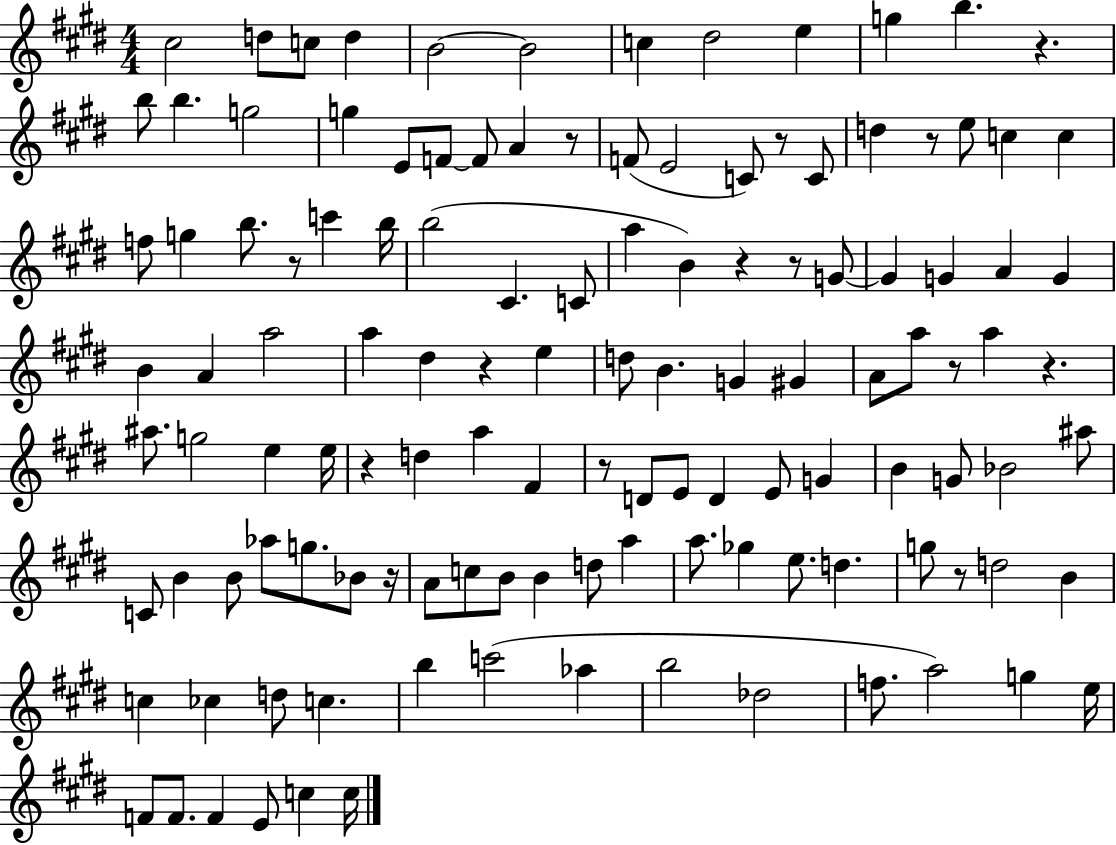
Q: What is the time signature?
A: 4/4